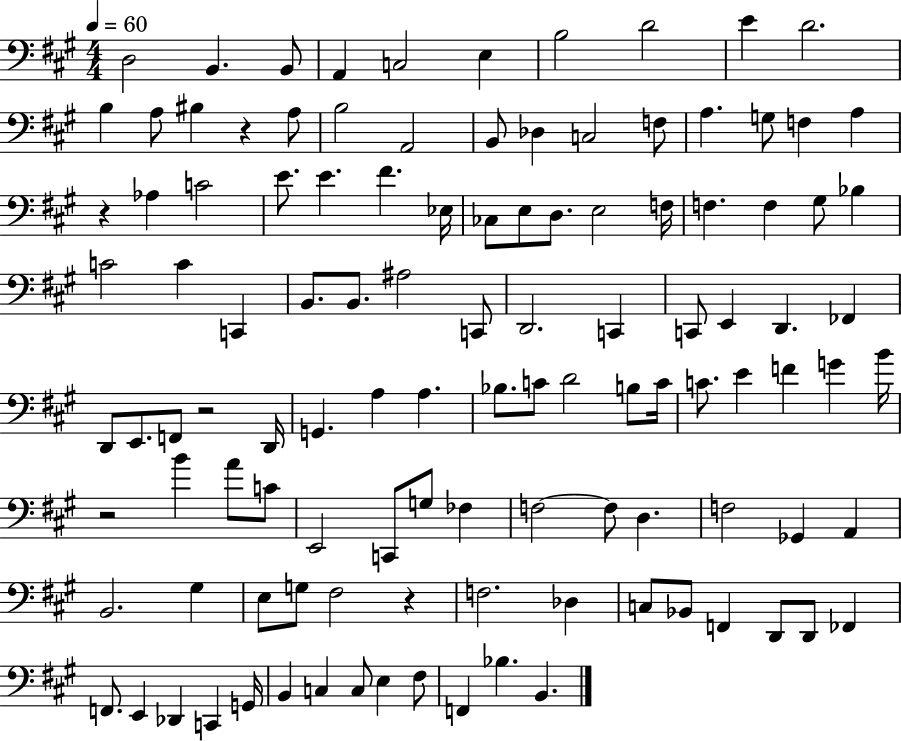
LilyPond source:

{
  \clef bass
  \numericTimeSignature
  \time 4/4
  \key a \major
  \tempo 4 = 60
  d2 b,4. b,8 | a,4 c2 e4 | b2 d'2 | e'4 d'2. | \break b4 a8 bis4 r4 a8 | b2 a,2 | b,8 des4 c2 f8 | a4. g8 f4 a4 | \break r4 aes4 c'2 | e'8. e'4. fis'4. ees16 | ces8 e8 d8. e2 f16 | f4. f4 gis8 bes4 | \break c'2 c'4 c,4 | b,8. b,8. ais2 c,8 | d,2. c,4 | c,8 e,4 d,4. fes,4 | \break d,8 e,8. f,8 r2 d,16 | g,4. a4 a4. | bes8. c'8 d'2 b8 c'16 | c'8. e'4 f'4 g'4 b'16 | \break r2 b'4 a'8 c'8 | e,2 c,8 g8 fes4 | f2~ f8 d4. | f2 ges,4 a,4 | \break b,2. gis4 | e8 g8 fis2 r4 | f2. des4 | c8 bes,8 f,4 d,8 d,8 fes,4 | \break f,8. e,4 des,4 c,4 g,16 | b,4 c4 c8 e4 fis8 | f,4 bes4. b,4. | \bar "|."
}